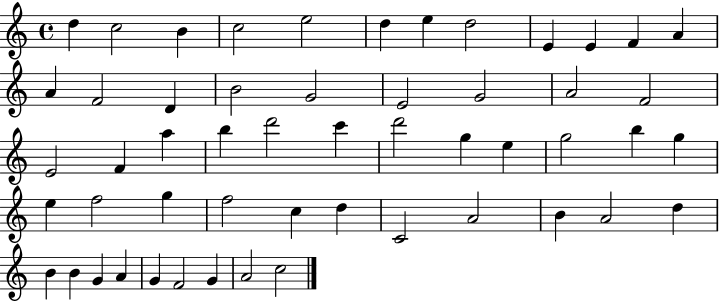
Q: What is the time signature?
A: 4/4